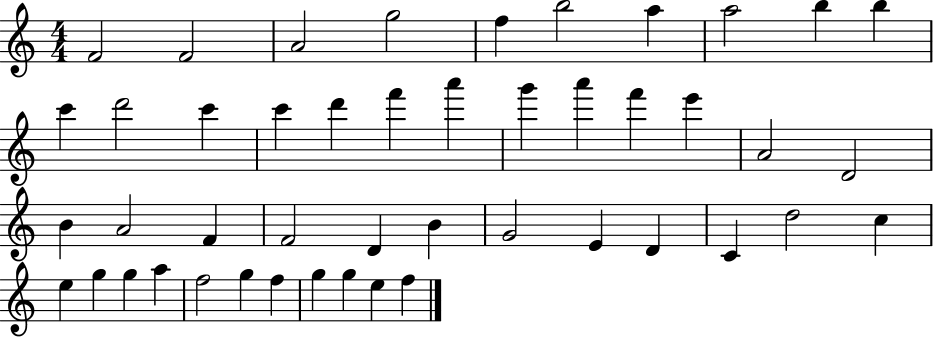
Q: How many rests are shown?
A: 0